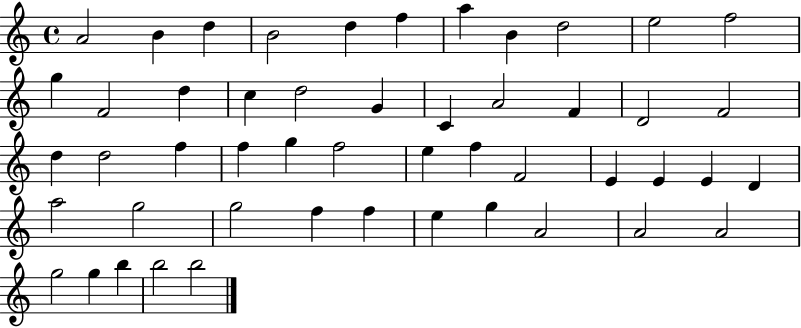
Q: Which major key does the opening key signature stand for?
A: C major